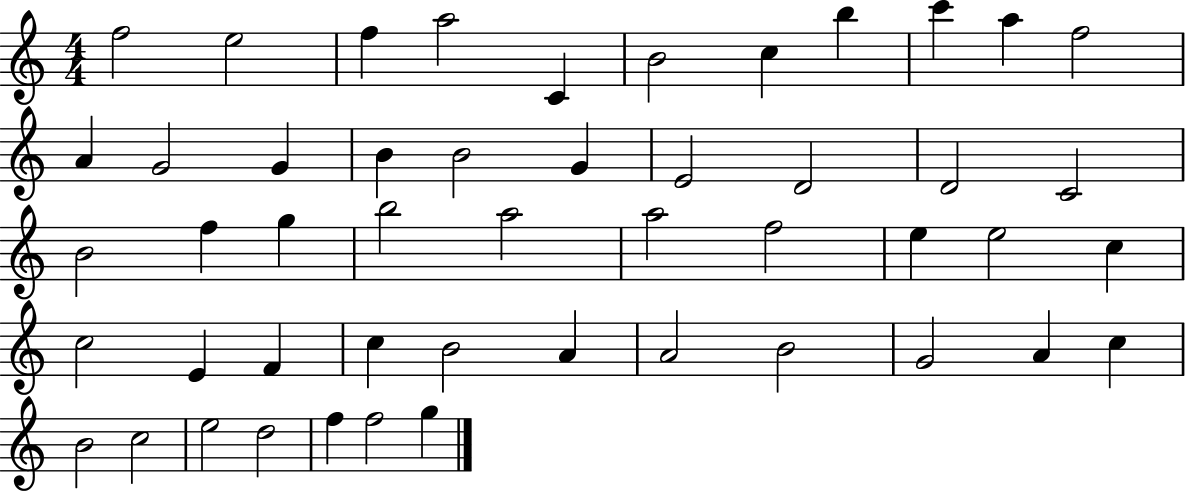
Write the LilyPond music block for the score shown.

{
  \clef treble
  \numericTimeSignature
  \time 4/4
  \key c \major
  f''2 e''2 | f''4 a''2 c'4 | b'2 c''4 b''4 | c'''4 a''4 f''2 | \break a'4 g'2 g'4 | b'4 b'2 g'4 | e'2 d'2 | d'2 c'2 | \break b'2 f''4 g''4 | b''2 a''2 | a''2 f''2 | e''4 e''2 c''4 | \break c''2 e'4 f'4 | c''4 b'2 a'4 | a'2 b'2 | g'2 a'4 c''4 | \break b'2 c''2 | e''2 d''2 | f''4 f''2 g''4 | \bar "|."
}